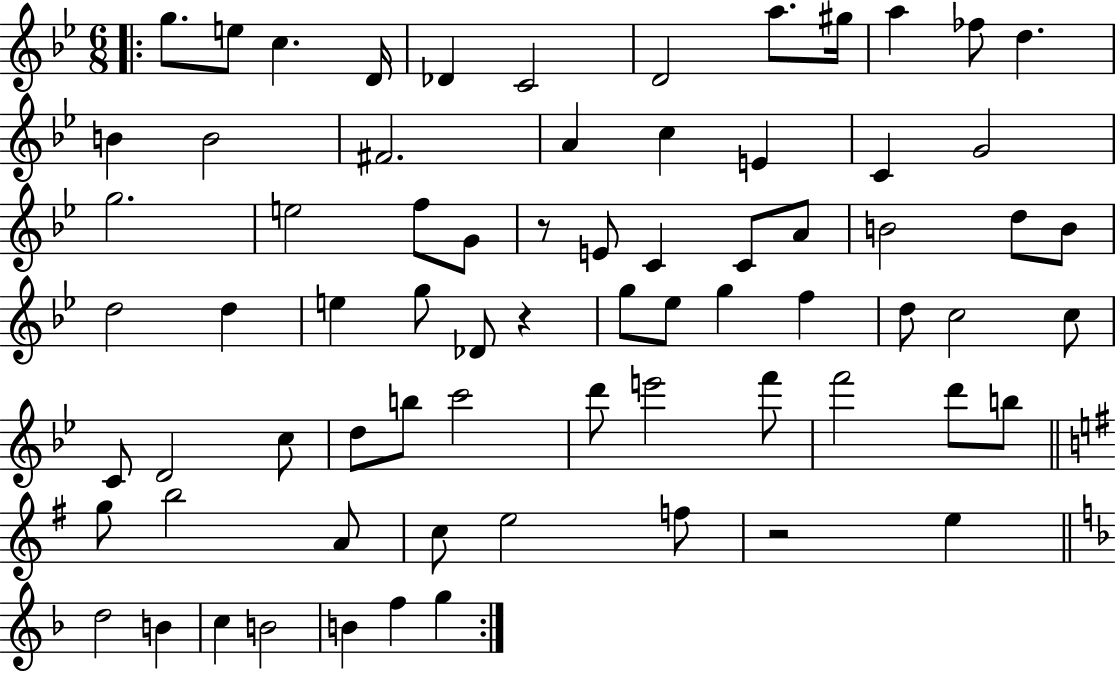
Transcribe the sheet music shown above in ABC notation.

X:1
T:
M:6/8
L:1/8
K:Bb
|: g3/2 =e c3 D/2 | _D2 C4 | D4 a3/2 ^g/2 | a2 _f d3 |
=B2 =B4 | ^F6 | A2 c2 =E2 | C2 G4 |
g6 | =e4 f G | z =E C2 C A | =B4 d =B |
d4 d2 | =e2 g _D z2 | g e g2 f2 | d c4 c |
C D4 c | d =b c'4 | d' =e'4 f' | f'4 d' =b ||
K:Em
g b4 A | c e4 =f | z4 e2 ||
K:Dm
d4 =B2 | c2 =B4 | =B2 f2 g2 :|